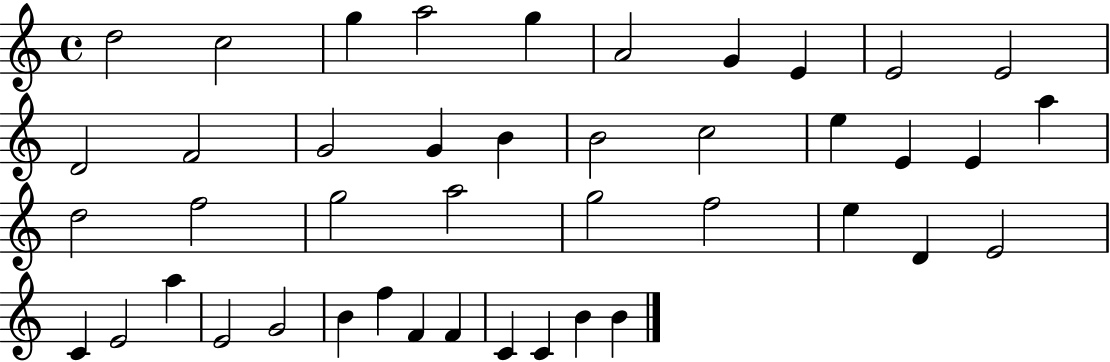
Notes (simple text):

D5/h C5/h G5/q A5/h G5/q A4/h G4/q E4/q E4/h E4/h D4/h F4/h G4/h G4/q B4/q B4/h C5/h E5/q E4/q E4/q A5/q D5/h F5/h G5/h A5/h G5/h F5/h E5/q D4/q E4/h C4/q E4/h A5/q E4/h G4/h B4/q F5/q F4/q F4/q C4/q C4/q B4/q B4/q